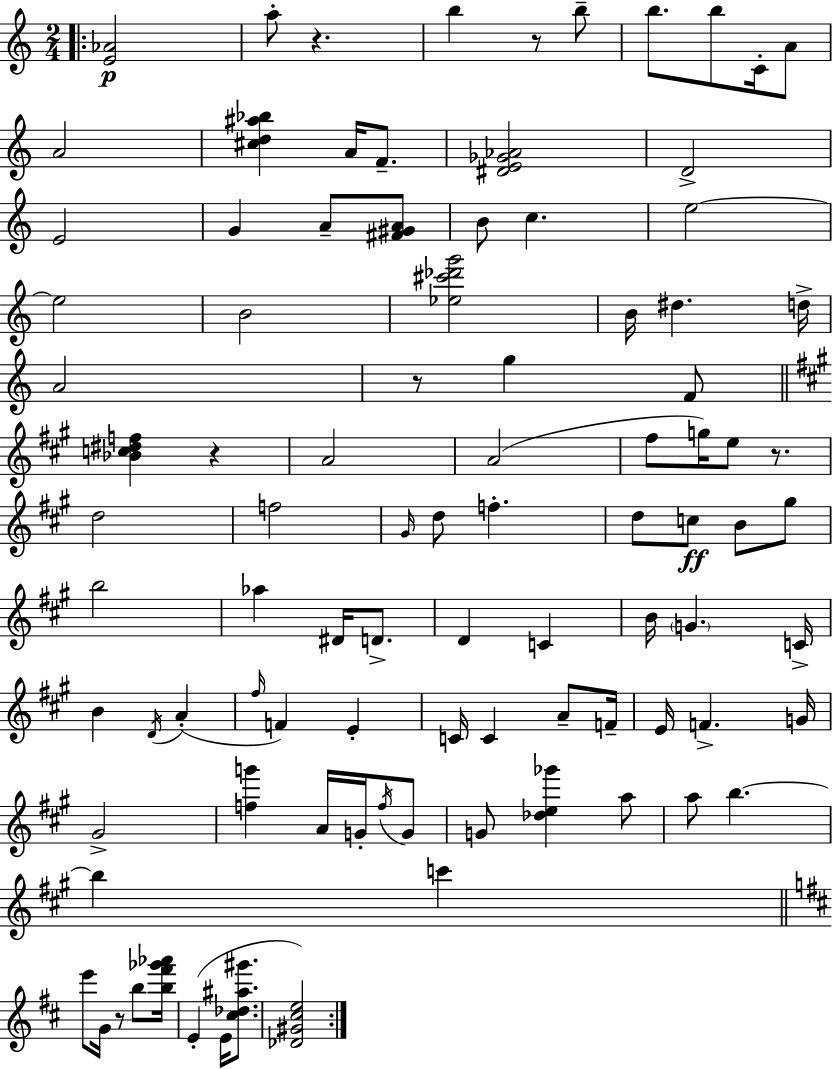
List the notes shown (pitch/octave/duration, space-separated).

[E4,Ab4]/h A5/e R/q. B5/q R/e B5/e B5/e. B5/e C4/s A4/e A4/h [C#5,D5,A#5,Bb5]/q A4/s F4/e. [D#4,E4,Gb4,Ab4]/h D4/h E4/h G4/q A4/e [F#4,G#4,A4]/e B4/e C5/q. E5/h E5/h B4/h [Eb5,C#6,Db6,G6]/h B4/s D#5/q. D5/s A4/h R/e G5/q F4/e [Bb4,C5,D#5,F5]/q R/q A4/h A4/h F#5/e G5/s E5/e R/e. D5/h F5/h {G#4/s} D5/e F5/q. D5/e C5/e B4/e G#5/e B5/h Ab5/q D#4/s D4/e. D4/q C4/q B4/s G4/q. C4/s B4/q {D4/s} A4/q {F#5/s} F4/q E4/q C4/s C4/q A4/e F4/s E4/s F4/q. G4/s G#4/h [F5,G6]/q A4/s G4/s {F5/s} G4/e G4/e [Db5,E5,Gb6]/q A5/e A5/e B5/q. B5/q C6/q E6/e G4/s R/e B5/e [B5,F#6,Gb6,Ab6]/s E4/q E4/s [C#5,Db5,A#5,G#6]/e. [Db4,G#4,C#5,E5]/h